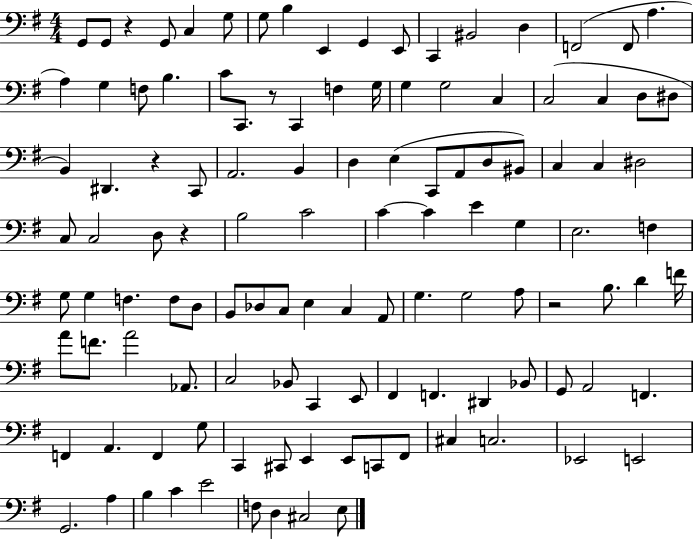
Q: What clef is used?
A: bass